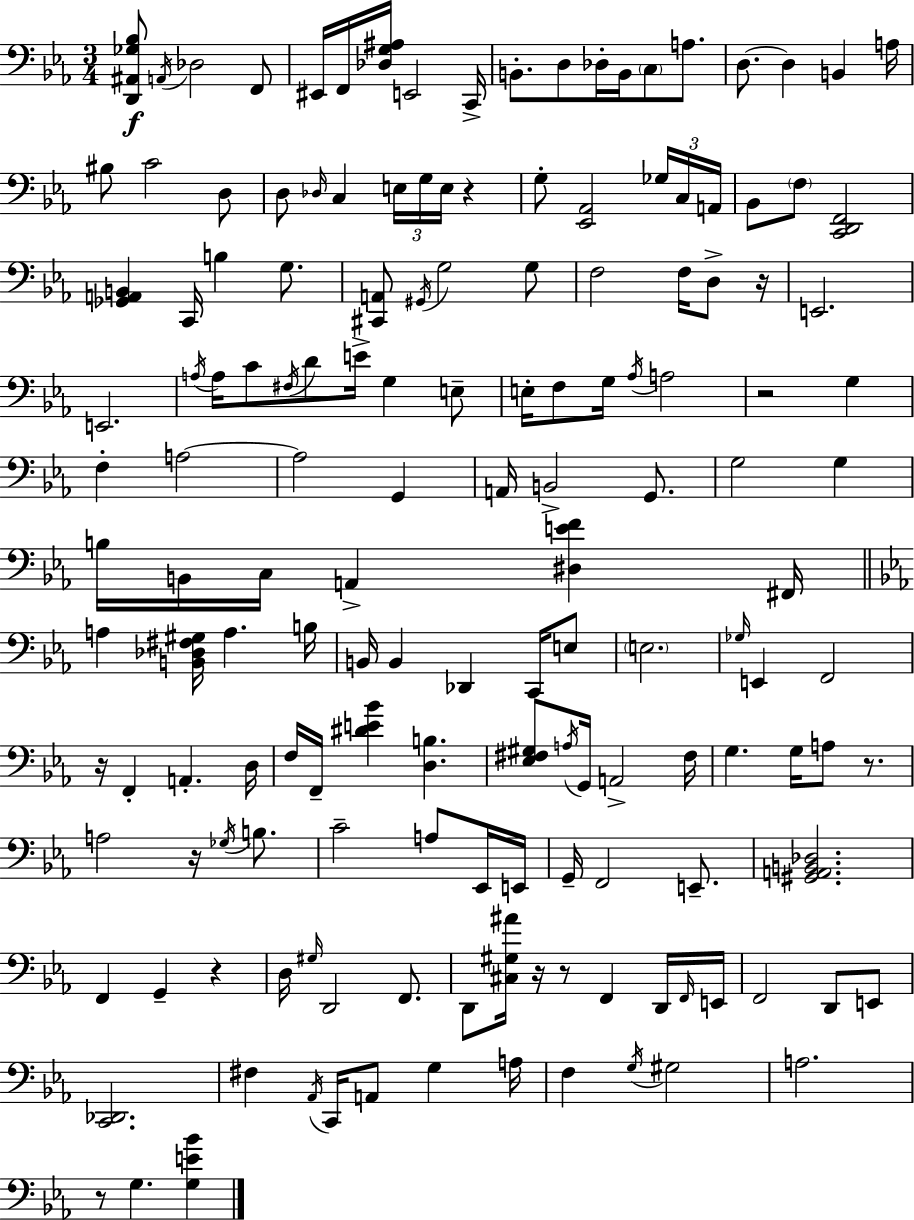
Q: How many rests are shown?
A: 10